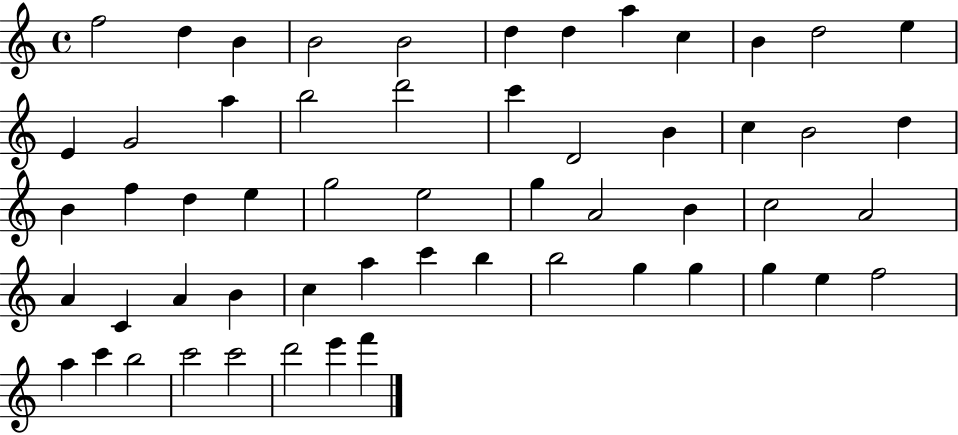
{
  \clef treble
  \time 4/4
  \defaultTimeSignature
  \key c \major
  f''2 d''4 b'4 | b'2 b'2 | d''4 d''4 a''4 c''4 | b'4 d''2 e''4 | \break e'4 g'2 a''4 | b''2 d'''2 | c'''4 d'2 b'4 | c''4 b'2 d''4 | \break b'4 f''4 d''4 e''4 | g''2 e''2 | g''4 a'2 b'4 | c''2 a'2 | \break a'4 c'4 a'4 b'4 | c''4 a''4 c'''4 b''4 | b''2 g''4 g''4 | g''4 e''4 f''2 | \break a''4 c'''4 b''2 | c'''2 c'''2 | d'''2 e'''4 f'''4 | \bar "|."
}